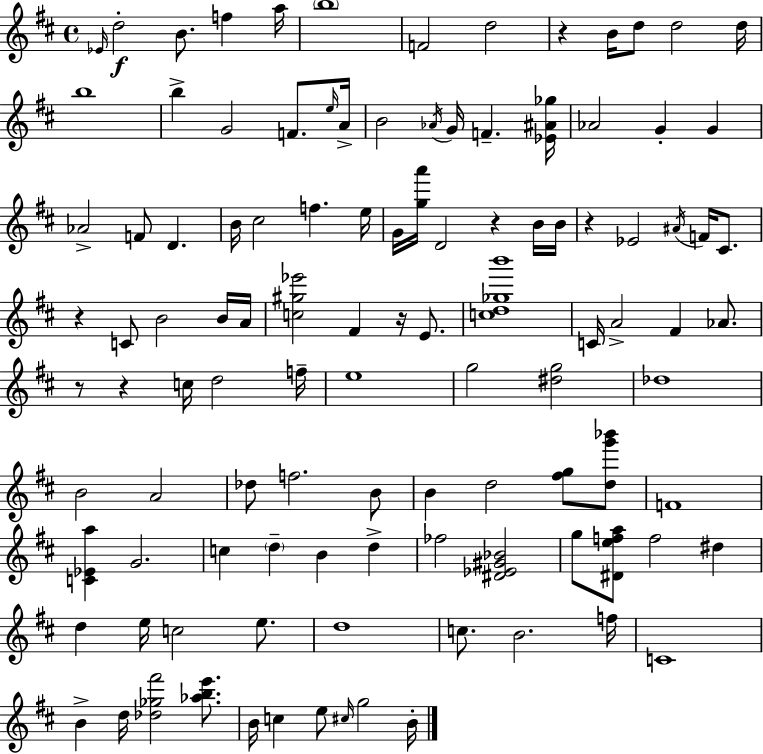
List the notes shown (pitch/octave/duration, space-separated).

{Eb4/s} D5/h B4/e. F5/q A5/s B5/w F4/h D5/h R/q B4/s D5/e D5/h D5/s B5/w B5/q G4/h F4/e. {E5/s} A4/s B4/h {Ab4/s} G4/s F4/q. [Eb4,A#4,Gb5]/s Ab4/h G4/q G4/q Ab4/h F4/e D4/q. B4/s C#5/h F5/q. E5/s G4/s [G5,A6]/s D4/h R/q B4/s B4/s R/q Eb4/h {A#4/s} F4/s C#4/e. R/q C4/e B4/h B4/s A4/s [C5,G#5,Eb6]/h F#4/q R/s E4/e. [C5,D5,Gb5,B6]/w C4/s A4/h F#4/q Ab4/e. R/e R/q C5/s D5/h F5/s E5/w G5/h [D#5,G5]/h Db5/w B4/h A4/h Db5/e F5/h. B4/e B4/q D5/h [F#5,G5]/e [D5,G6,Bb6]/e F4/w [C4,Eb4,A5]/q G4/h. C5/q D5/q B4/q D5/q Fb5/h [D#4,Eb4,G#4,Bb4]/h G5/e [D#4,E5,F5,A5]/e F5/h D#5/q D5/q E5/s C5/h E5/e. D5/w C5/e. B4/h. F5/s C4/w B4/q D5/s [Db5,Gb5,F#6]/h [Ab5,B5,E6]/e. B4/s C5/q E5/e {C#5/s} G5/h B4/s